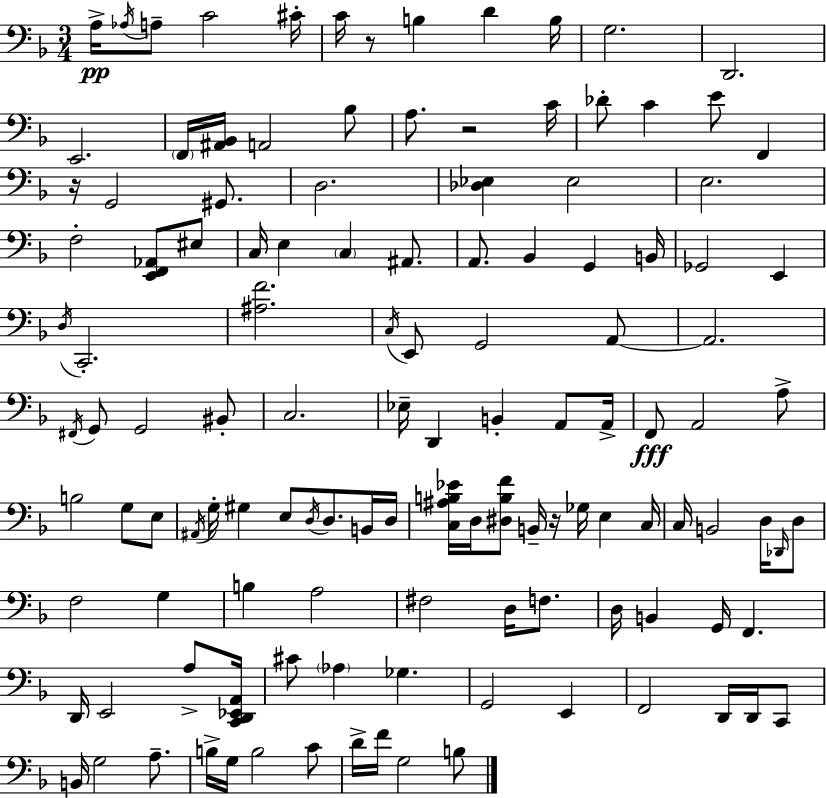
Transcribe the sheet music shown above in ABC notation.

X:1
T:
M:3/4
L:1/8
K:F clef=bass
!pp!!accent!A,/2 {/_A,/2} !tenuto!=A, C4 .^C/2 | C/2 z =B,2 D2 =B,/2 | G,6 | D,,6 |
E,,6 | F,,/2 [^A,,B,,]/2 =A,,4 B, | A,3/2 z4 C/2 | ._D C2 E F,,2 |
z/2 G,,4 ^G,,3/2 | D,6 | [_D,_E,]2 _E,4 | E,6 |
.F,4 [E,,F,,_A,,] ^E, | C,/2 E,2 C,2 ^A,,3/2 | A,,3/2 B,,2 G,,2 =B,,/2 | _G,,4 E,,2 |
{/D,/2} .C,,6 | [^A,F]6 | {/C,/2} E,, G,,4 A,,- | A,,6 |
{/^F,,/2} G,, G,,4 .^B,, | C,6 | !tenuto!_E,/2 D,,2 .=B,,2 A,, !accent!A,,/2 | !fff!F,, A,,4 !accent!A, |
=B,4 G, E, | {/^A,,/2} .G,/2 ^G,2 E, {/D,/2} D,3/2 =B,,/2 D,/2 | [C,^A,=B,_E]/2 D,/2 [^D,=B,F] !tenuto!=B,,/2 z/2 _G,/2 =E,2 C,/2 | C,/2 =B,,4 D,/2 {_D,,/2} =D, |
F,4 G,2 | =B,2 A,4 | ^F,4 D,/2 =F,3/2 | D,/2 =B,,2 G,,/2 F,,3 |
D,,/2 E,,4 !accent!A, [C,,D,,_E,,A,,]/2 | ^C _A,2 _G,3 | G,,4 E,,2 | F,,4 D,,/2 D,,/2 C,, |
=B,,/2 G,4 !tenuto!A,3/2 | !accent!=B,/2 G,/2 =B,4 C | !accent!D/2 F/2 G,4 =B, |]